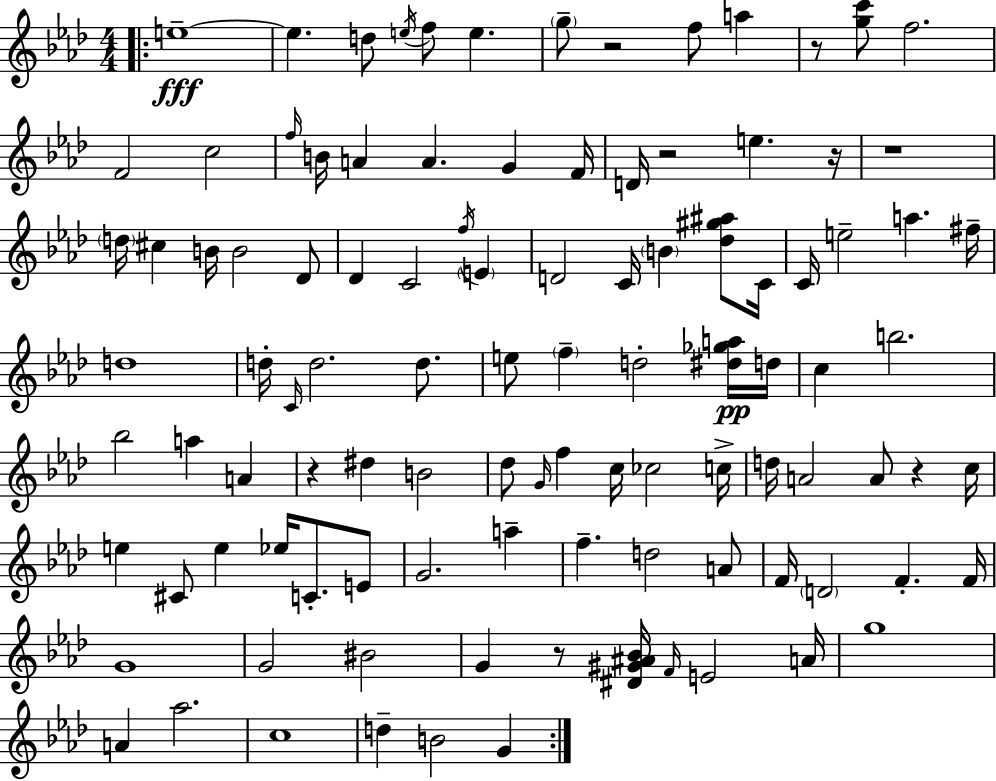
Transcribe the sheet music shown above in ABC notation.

X:1
T:
M:4/4
L:1/8
K:Fm
|: !fff!!tenuto!=e8- | =e3 =d {/=e/2} f =e3 | !tenuto!g z4 f =a2 | z [gc'] f6 |
F4 c4 | {f/2} =B/2 =A2 =A3 G2 F/2 | =D/2 z4 =e3 z/2 | z8 |
=d/2 ^c2 =B/2 =B4 _D | D2 C4 {/f/2} =E2 | =D4 C/2 =B2 [_d^g^a] C/2 | C/2 !tenuto!=e4 =a3 !tenuto!^f/2 |
=d8 | .=d/2 {C/2} =d6 =d3/2 | =e !tenuto!f2 .=d4 !pp![^d_g=a]/2 =d/2 | c2 =b6 |
b4 =a2 =A2 | z2 ^d2 =B4 | d {G/2} f2 c/2 _c4 !accent!=c/2 | =d/2 =A4 =A z2 c/2 |
=e2 ^C =e2 _e/2 .=C3/2 =E | G6 !tenuto!=a2 | !tenuto!f3 =d4 =A | F/2 =D4 .F3 F/2 |
G8 | G4 ^B4 | G2 z [^D^G^AB]/2 {F/2} =E4 =A/2 | g8 |
=A2 _a6 | c8 | !tenuto!=d2 =B4 G2 :|